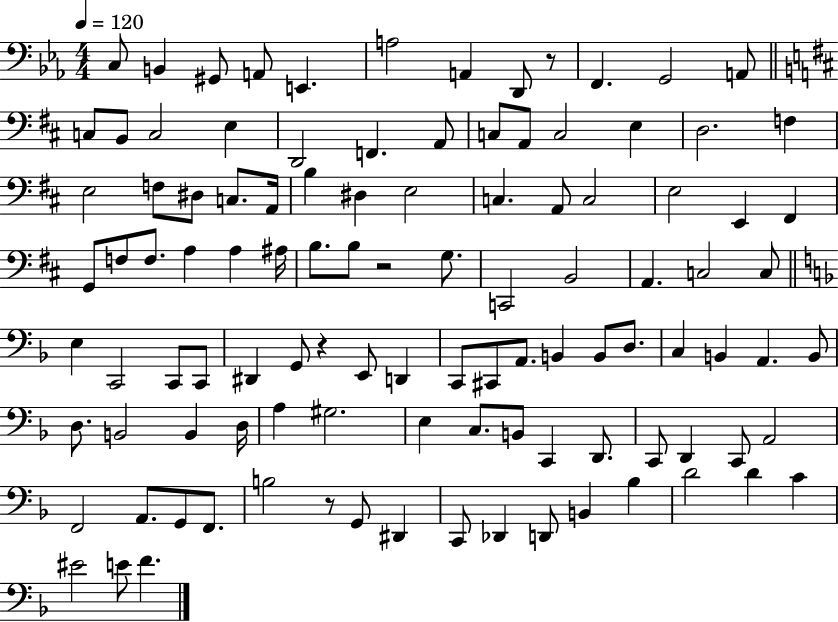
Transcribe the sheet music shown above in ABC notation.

X:1
T:
M:4/4
L:1/8
Q:1/4=120
K:Eb clef=bass
C, =B,,2 ^G,, =A,, =E,,3 | =A,4 =A,,2 D,, z | F,,3 G,,4 =A,, ||
K:D clef=bass
=C, B,, =C,4 E,2 | D,,4 =F,,3 A,, | =C, A,, =C,4 E,2 | D,6 =F,2 |
E,4 =F, ^D, =C,3/2 A,,/2 | B,2 ^D,2 E,4 | =C,3 A,, =C,4 | E,4 E,,2 F,,2 |
G,, =F, =F,3/2 A,2 A,2 ^A,/2 | B,3/2 B, z4 G,3/2 | =C,,4 B,,4 | A,,3 =C,4 =C, ||
K:Dm clef=bass
E,2 C,,4 C,, C,, | ^D,,2 G,, z2 E,, =D,,2 | C,, ^C,, A,,3/2 =B,,2 =B,, D,3/2 | C,2 =B,,2 A,,3 =B,, |
D,3/2 =B,,4 =B,,2 D,/2 | A,2 ^G,6 | E,2 C,3/2 =B,, C,,2 D,,3/2 | C,, D,,2 C,, A,,4 |
F,,4 A,,3/2 G,, F,,3/2 | =B,4 z G,, ^D,,2 | C,, _D,,2 =D,, =B,,2 _B,2 | D4 D2 C2 |
^E4 =E F3 |]